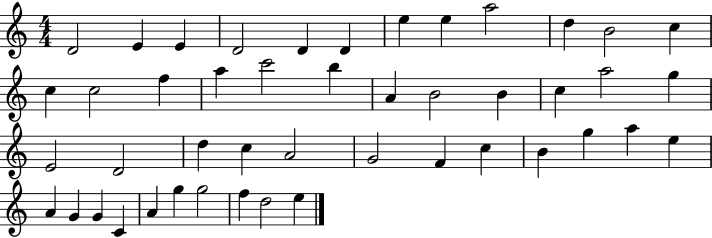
X:1
T:
M:4/4
L:1/8
K:C
D4 E2 E2 | D4 D2 D2 | e2 e2 a4 | d2 B4 c2 |
c2 c4 f2 | a2 c'4 b2 | A2 B4 B2 | c2 a4 g2 |
E4 D4 | d2 c2 A4 | G4 F2 c2 | B2 g2 a2 e2 |
A2 G2 G2 C2 | A2 g2 g4 | f2 d4 e2 |]